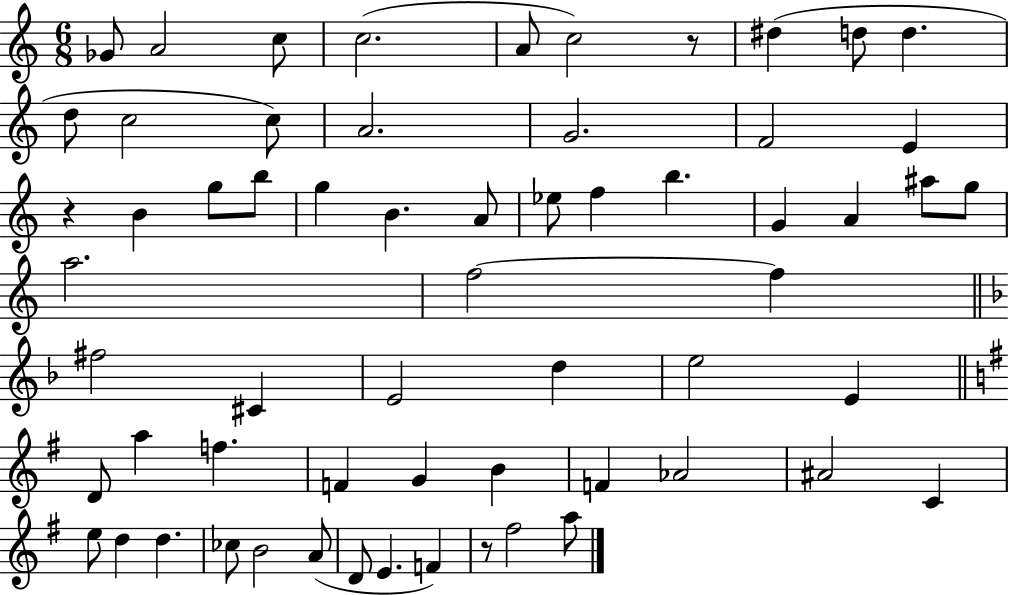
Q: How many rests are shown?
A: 3